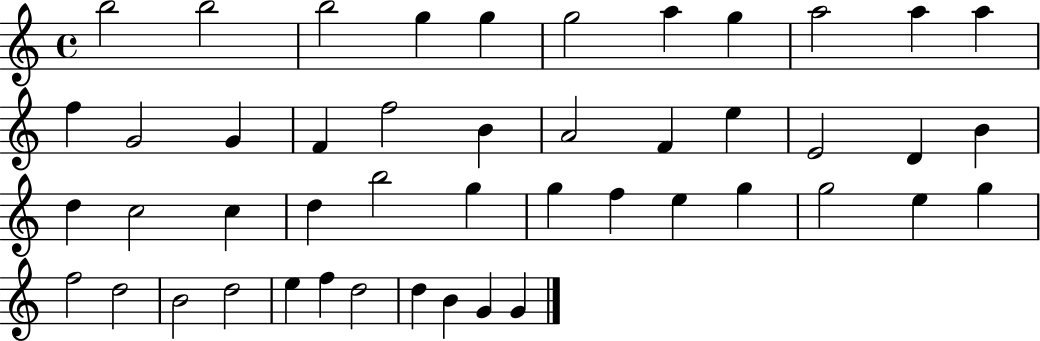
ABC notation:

X:1
T:
M:C
L:1/8
K:C
b4 b4 | b4 g2 g2 | g4 a2 g2 | a4 a2 a2 |
f2 G4 G2 | F2 f4 B2 | A4 F2 e2 | E4 D2 B2 |
d2 c4 c2 | d2 b4 g2 | g2 f2 e2 g2 | g4 e2 g2 |
f4 d4 | B4 d4 | e2 f2 d4 | d2 B2 G2 G2 |]